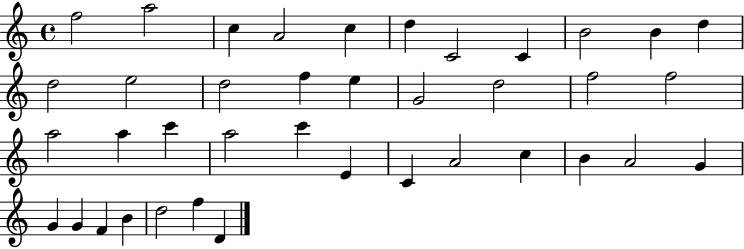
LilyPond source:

{
  \clef treble
  \time 4/4
  \defaultTimeSignature
  \key c \major
  f''2 a''2 | c''4 a'2 c''4 | d''4 c'2 c'4 | b'2 b'4 d''4 | \break d''2 e''2 | d''2 f''4 e''4 | g'2 d''2 | f''2 f''2 | \break a''2 a''4 c'''4 | a''2 c'''4 e'4 | c'4 a'2 c''4 | b'4 a'2 g'4 | \break g'4 g'4 f'4 b'4 | d''2 f''4 d'4 | \bar "|."
}